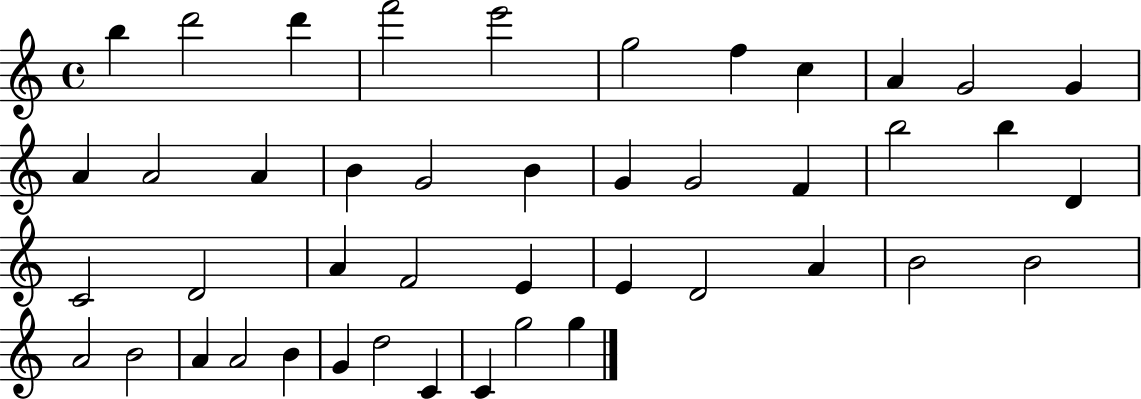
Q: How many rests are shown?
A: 0